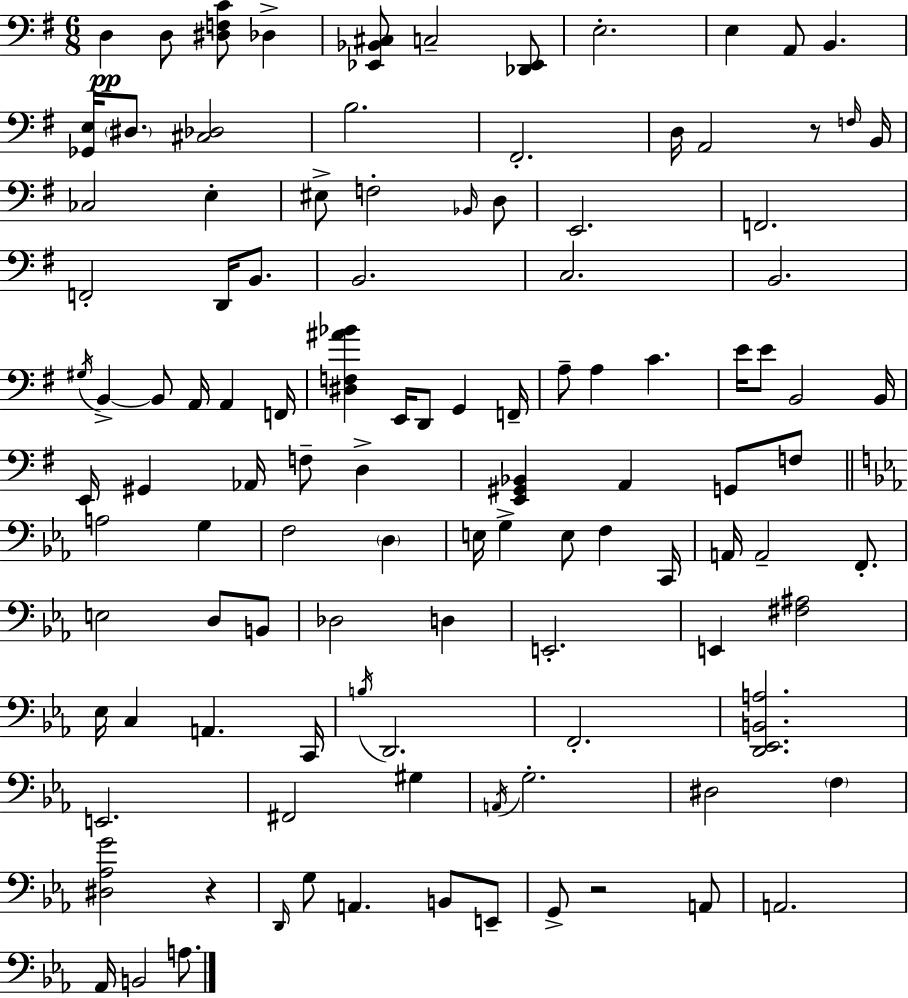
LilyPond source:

{
  \clef bass
  \numericTimeSignature
  \time 6/8
  \key e \minor
  d4\pp d8 <dis f c'>8 des4-> | <ees, bes, cis>8 c2-- <des, ees,>8 | e2.-. | e4 a,8 b,4. | \break <ges, e>16 \parenthesize dis8. <cis des>2 | b2. | fis,2.-. | d16 a,2 r8 \grace { f16 } b,16 | \break ces2 e4-. | eis8-> f2-. \grace { bes,16 } d8 | e,2. | f,2. | \break f,2-. d,16 b,8. | b,2. | c2. | b,2. | \break \acciaccatura { gis16 } b,4->~ b,8 a,16 a,4 f,16 | <dis f ais' bes'>4 e,16 d,8 g,4 f,16-- | a8-- a4 c'4. | e'16 e'8 b,2 b,16 | \break e,16 gis,4 aes,16 f8-- d4-> | <e, gis, bes,>4 a,4 g,8 f8 | \bar "||" \break \key ees \major a2 g4 | f2 \parenthesize d4 | e16 g4-> e8 f4 c,16 | a,16 a,2-- f,8.-. | \break e2 d8 b,8 | des2 d4 | e,2.-. | e,4 <fis ais>2 | \break ees16 c4 a,4. c,16 | \acciaccatura { b16 } d,2. | f,2.-. | <d, ees, b, a>2. | \break e,2. | fis,2 gis4 | \acciaccatura { a,16 } g2.-. | dis2 \parenthesize f4 | \break <dis aes g'>2 r4 | \grace { d,16 } g8 a,4. b,8 e,8-- | g,8-> r2 a,8 | a,2. | \break aes,16 b,2 a8. | \bar "|."
}